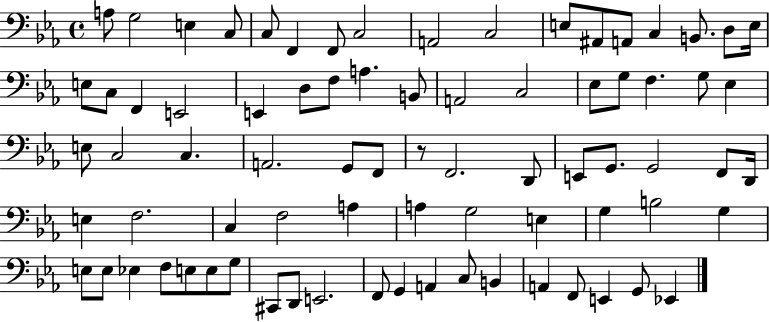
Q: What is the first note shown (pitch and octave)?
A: A3